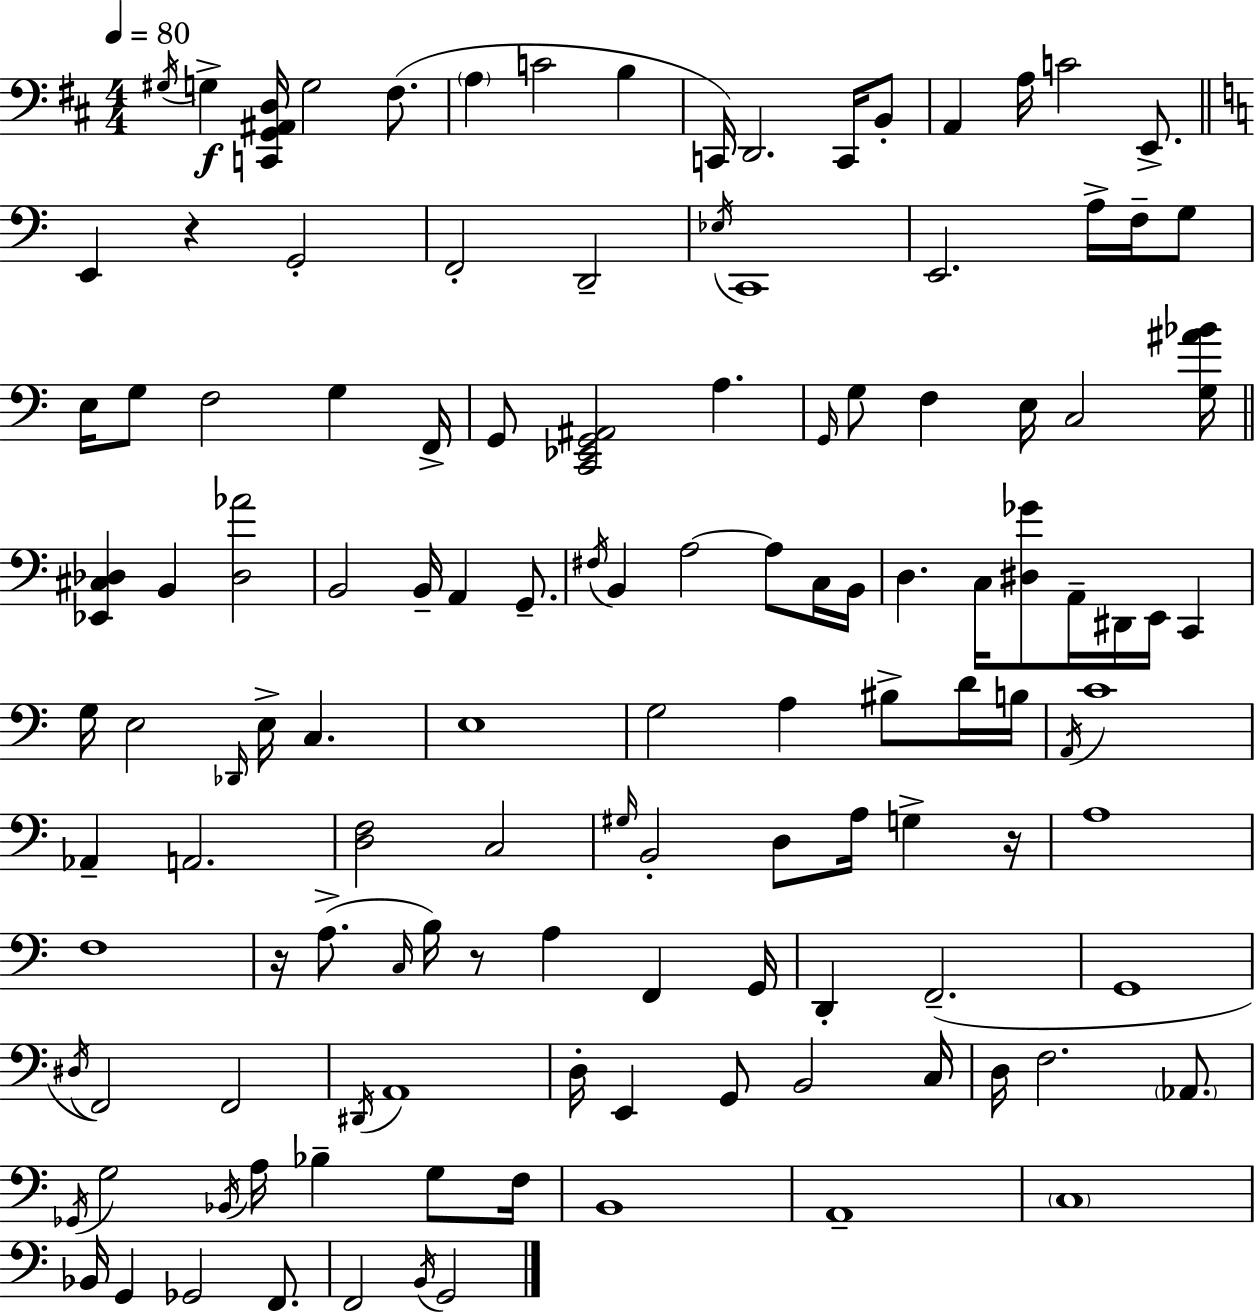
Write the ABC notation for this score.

X:1
T:
M:4/4
L:1/8
Q:1/4=80
K:D clef=bass
{/^G,/2} !f!!accent!=G,2 [=C,,=G,,^A,,D,]/2 =G,4 (F,3/2 | A,2 =C4 B,2 | =C,,/2) D,,6 =C,,/2 .B,, | A,,2 A,/2 =C4 !accent!E,,3/2 ||
K:Am clef=bass
E,,2 z2 .G,,4 | .F,,4 !tenuto!D,,4 | {/_E,/2} C,,8 | E,,6 !accent!A,/2 !tenuto!F,/2 G, |
E,/2 G, F,4 G,2 !accent!F,,/2 | G,, [C,,_E,,G,,^A,,]4 =A,3 | {G,,/2} G, F,2 E,/2 C,4 [G,^A_B]/2 ||
K:C clef=bass
[_E,,^C,_D,]2 B,,2 [_D,_A]4 | B,,4 !tenuto!B,,/2 A,,2 !tenuto!G,,3/2 | {/^F,/2} B,,2 A,4- A, C,/2 B,,/2 | D,3 C,/2 [^D,_G] !tenuto!A,,/2 ^D,,/2 E,,/2 C,,2 |
G,/2 E,4 {_D,,/2} !accent!E,/2 C,3 | E,8 | G,4 A,2 !accent!^B, D/2 =B,/2 | {/A,,/2} C8 |
!tenuto!_A,,2 =A,,6 | [D,F,]4 C,4 | {^G,/2} .B,,4 D, A,/2 !accent!=G,2 z/2 | A,8 |
F,8 | z/2 (!accent!A,3/2 {C,/2} B,/2) z A,2 F,,2 G,,/2 | .D,,2 (!tenuto!F,,6 | G,,8 |
{/^D,/2} F,,4) F,,4 | {/^D,,/2} A,,8 | .D,/2 E,,2 G,, B,,4 C,/2 | D,/2 F,6 _A,,3/2 |
{/_G,,/2} =G,4 {/_B,,/2} A,/2 !tenuto!_B,2 =G, F,/2 | B,,8 | !tenuto!A,,8 | C,8 |
_B,,/2 G,,2 _G,,4 F,,3/2 | F,,4 {/B,,/2} G,,4 |]